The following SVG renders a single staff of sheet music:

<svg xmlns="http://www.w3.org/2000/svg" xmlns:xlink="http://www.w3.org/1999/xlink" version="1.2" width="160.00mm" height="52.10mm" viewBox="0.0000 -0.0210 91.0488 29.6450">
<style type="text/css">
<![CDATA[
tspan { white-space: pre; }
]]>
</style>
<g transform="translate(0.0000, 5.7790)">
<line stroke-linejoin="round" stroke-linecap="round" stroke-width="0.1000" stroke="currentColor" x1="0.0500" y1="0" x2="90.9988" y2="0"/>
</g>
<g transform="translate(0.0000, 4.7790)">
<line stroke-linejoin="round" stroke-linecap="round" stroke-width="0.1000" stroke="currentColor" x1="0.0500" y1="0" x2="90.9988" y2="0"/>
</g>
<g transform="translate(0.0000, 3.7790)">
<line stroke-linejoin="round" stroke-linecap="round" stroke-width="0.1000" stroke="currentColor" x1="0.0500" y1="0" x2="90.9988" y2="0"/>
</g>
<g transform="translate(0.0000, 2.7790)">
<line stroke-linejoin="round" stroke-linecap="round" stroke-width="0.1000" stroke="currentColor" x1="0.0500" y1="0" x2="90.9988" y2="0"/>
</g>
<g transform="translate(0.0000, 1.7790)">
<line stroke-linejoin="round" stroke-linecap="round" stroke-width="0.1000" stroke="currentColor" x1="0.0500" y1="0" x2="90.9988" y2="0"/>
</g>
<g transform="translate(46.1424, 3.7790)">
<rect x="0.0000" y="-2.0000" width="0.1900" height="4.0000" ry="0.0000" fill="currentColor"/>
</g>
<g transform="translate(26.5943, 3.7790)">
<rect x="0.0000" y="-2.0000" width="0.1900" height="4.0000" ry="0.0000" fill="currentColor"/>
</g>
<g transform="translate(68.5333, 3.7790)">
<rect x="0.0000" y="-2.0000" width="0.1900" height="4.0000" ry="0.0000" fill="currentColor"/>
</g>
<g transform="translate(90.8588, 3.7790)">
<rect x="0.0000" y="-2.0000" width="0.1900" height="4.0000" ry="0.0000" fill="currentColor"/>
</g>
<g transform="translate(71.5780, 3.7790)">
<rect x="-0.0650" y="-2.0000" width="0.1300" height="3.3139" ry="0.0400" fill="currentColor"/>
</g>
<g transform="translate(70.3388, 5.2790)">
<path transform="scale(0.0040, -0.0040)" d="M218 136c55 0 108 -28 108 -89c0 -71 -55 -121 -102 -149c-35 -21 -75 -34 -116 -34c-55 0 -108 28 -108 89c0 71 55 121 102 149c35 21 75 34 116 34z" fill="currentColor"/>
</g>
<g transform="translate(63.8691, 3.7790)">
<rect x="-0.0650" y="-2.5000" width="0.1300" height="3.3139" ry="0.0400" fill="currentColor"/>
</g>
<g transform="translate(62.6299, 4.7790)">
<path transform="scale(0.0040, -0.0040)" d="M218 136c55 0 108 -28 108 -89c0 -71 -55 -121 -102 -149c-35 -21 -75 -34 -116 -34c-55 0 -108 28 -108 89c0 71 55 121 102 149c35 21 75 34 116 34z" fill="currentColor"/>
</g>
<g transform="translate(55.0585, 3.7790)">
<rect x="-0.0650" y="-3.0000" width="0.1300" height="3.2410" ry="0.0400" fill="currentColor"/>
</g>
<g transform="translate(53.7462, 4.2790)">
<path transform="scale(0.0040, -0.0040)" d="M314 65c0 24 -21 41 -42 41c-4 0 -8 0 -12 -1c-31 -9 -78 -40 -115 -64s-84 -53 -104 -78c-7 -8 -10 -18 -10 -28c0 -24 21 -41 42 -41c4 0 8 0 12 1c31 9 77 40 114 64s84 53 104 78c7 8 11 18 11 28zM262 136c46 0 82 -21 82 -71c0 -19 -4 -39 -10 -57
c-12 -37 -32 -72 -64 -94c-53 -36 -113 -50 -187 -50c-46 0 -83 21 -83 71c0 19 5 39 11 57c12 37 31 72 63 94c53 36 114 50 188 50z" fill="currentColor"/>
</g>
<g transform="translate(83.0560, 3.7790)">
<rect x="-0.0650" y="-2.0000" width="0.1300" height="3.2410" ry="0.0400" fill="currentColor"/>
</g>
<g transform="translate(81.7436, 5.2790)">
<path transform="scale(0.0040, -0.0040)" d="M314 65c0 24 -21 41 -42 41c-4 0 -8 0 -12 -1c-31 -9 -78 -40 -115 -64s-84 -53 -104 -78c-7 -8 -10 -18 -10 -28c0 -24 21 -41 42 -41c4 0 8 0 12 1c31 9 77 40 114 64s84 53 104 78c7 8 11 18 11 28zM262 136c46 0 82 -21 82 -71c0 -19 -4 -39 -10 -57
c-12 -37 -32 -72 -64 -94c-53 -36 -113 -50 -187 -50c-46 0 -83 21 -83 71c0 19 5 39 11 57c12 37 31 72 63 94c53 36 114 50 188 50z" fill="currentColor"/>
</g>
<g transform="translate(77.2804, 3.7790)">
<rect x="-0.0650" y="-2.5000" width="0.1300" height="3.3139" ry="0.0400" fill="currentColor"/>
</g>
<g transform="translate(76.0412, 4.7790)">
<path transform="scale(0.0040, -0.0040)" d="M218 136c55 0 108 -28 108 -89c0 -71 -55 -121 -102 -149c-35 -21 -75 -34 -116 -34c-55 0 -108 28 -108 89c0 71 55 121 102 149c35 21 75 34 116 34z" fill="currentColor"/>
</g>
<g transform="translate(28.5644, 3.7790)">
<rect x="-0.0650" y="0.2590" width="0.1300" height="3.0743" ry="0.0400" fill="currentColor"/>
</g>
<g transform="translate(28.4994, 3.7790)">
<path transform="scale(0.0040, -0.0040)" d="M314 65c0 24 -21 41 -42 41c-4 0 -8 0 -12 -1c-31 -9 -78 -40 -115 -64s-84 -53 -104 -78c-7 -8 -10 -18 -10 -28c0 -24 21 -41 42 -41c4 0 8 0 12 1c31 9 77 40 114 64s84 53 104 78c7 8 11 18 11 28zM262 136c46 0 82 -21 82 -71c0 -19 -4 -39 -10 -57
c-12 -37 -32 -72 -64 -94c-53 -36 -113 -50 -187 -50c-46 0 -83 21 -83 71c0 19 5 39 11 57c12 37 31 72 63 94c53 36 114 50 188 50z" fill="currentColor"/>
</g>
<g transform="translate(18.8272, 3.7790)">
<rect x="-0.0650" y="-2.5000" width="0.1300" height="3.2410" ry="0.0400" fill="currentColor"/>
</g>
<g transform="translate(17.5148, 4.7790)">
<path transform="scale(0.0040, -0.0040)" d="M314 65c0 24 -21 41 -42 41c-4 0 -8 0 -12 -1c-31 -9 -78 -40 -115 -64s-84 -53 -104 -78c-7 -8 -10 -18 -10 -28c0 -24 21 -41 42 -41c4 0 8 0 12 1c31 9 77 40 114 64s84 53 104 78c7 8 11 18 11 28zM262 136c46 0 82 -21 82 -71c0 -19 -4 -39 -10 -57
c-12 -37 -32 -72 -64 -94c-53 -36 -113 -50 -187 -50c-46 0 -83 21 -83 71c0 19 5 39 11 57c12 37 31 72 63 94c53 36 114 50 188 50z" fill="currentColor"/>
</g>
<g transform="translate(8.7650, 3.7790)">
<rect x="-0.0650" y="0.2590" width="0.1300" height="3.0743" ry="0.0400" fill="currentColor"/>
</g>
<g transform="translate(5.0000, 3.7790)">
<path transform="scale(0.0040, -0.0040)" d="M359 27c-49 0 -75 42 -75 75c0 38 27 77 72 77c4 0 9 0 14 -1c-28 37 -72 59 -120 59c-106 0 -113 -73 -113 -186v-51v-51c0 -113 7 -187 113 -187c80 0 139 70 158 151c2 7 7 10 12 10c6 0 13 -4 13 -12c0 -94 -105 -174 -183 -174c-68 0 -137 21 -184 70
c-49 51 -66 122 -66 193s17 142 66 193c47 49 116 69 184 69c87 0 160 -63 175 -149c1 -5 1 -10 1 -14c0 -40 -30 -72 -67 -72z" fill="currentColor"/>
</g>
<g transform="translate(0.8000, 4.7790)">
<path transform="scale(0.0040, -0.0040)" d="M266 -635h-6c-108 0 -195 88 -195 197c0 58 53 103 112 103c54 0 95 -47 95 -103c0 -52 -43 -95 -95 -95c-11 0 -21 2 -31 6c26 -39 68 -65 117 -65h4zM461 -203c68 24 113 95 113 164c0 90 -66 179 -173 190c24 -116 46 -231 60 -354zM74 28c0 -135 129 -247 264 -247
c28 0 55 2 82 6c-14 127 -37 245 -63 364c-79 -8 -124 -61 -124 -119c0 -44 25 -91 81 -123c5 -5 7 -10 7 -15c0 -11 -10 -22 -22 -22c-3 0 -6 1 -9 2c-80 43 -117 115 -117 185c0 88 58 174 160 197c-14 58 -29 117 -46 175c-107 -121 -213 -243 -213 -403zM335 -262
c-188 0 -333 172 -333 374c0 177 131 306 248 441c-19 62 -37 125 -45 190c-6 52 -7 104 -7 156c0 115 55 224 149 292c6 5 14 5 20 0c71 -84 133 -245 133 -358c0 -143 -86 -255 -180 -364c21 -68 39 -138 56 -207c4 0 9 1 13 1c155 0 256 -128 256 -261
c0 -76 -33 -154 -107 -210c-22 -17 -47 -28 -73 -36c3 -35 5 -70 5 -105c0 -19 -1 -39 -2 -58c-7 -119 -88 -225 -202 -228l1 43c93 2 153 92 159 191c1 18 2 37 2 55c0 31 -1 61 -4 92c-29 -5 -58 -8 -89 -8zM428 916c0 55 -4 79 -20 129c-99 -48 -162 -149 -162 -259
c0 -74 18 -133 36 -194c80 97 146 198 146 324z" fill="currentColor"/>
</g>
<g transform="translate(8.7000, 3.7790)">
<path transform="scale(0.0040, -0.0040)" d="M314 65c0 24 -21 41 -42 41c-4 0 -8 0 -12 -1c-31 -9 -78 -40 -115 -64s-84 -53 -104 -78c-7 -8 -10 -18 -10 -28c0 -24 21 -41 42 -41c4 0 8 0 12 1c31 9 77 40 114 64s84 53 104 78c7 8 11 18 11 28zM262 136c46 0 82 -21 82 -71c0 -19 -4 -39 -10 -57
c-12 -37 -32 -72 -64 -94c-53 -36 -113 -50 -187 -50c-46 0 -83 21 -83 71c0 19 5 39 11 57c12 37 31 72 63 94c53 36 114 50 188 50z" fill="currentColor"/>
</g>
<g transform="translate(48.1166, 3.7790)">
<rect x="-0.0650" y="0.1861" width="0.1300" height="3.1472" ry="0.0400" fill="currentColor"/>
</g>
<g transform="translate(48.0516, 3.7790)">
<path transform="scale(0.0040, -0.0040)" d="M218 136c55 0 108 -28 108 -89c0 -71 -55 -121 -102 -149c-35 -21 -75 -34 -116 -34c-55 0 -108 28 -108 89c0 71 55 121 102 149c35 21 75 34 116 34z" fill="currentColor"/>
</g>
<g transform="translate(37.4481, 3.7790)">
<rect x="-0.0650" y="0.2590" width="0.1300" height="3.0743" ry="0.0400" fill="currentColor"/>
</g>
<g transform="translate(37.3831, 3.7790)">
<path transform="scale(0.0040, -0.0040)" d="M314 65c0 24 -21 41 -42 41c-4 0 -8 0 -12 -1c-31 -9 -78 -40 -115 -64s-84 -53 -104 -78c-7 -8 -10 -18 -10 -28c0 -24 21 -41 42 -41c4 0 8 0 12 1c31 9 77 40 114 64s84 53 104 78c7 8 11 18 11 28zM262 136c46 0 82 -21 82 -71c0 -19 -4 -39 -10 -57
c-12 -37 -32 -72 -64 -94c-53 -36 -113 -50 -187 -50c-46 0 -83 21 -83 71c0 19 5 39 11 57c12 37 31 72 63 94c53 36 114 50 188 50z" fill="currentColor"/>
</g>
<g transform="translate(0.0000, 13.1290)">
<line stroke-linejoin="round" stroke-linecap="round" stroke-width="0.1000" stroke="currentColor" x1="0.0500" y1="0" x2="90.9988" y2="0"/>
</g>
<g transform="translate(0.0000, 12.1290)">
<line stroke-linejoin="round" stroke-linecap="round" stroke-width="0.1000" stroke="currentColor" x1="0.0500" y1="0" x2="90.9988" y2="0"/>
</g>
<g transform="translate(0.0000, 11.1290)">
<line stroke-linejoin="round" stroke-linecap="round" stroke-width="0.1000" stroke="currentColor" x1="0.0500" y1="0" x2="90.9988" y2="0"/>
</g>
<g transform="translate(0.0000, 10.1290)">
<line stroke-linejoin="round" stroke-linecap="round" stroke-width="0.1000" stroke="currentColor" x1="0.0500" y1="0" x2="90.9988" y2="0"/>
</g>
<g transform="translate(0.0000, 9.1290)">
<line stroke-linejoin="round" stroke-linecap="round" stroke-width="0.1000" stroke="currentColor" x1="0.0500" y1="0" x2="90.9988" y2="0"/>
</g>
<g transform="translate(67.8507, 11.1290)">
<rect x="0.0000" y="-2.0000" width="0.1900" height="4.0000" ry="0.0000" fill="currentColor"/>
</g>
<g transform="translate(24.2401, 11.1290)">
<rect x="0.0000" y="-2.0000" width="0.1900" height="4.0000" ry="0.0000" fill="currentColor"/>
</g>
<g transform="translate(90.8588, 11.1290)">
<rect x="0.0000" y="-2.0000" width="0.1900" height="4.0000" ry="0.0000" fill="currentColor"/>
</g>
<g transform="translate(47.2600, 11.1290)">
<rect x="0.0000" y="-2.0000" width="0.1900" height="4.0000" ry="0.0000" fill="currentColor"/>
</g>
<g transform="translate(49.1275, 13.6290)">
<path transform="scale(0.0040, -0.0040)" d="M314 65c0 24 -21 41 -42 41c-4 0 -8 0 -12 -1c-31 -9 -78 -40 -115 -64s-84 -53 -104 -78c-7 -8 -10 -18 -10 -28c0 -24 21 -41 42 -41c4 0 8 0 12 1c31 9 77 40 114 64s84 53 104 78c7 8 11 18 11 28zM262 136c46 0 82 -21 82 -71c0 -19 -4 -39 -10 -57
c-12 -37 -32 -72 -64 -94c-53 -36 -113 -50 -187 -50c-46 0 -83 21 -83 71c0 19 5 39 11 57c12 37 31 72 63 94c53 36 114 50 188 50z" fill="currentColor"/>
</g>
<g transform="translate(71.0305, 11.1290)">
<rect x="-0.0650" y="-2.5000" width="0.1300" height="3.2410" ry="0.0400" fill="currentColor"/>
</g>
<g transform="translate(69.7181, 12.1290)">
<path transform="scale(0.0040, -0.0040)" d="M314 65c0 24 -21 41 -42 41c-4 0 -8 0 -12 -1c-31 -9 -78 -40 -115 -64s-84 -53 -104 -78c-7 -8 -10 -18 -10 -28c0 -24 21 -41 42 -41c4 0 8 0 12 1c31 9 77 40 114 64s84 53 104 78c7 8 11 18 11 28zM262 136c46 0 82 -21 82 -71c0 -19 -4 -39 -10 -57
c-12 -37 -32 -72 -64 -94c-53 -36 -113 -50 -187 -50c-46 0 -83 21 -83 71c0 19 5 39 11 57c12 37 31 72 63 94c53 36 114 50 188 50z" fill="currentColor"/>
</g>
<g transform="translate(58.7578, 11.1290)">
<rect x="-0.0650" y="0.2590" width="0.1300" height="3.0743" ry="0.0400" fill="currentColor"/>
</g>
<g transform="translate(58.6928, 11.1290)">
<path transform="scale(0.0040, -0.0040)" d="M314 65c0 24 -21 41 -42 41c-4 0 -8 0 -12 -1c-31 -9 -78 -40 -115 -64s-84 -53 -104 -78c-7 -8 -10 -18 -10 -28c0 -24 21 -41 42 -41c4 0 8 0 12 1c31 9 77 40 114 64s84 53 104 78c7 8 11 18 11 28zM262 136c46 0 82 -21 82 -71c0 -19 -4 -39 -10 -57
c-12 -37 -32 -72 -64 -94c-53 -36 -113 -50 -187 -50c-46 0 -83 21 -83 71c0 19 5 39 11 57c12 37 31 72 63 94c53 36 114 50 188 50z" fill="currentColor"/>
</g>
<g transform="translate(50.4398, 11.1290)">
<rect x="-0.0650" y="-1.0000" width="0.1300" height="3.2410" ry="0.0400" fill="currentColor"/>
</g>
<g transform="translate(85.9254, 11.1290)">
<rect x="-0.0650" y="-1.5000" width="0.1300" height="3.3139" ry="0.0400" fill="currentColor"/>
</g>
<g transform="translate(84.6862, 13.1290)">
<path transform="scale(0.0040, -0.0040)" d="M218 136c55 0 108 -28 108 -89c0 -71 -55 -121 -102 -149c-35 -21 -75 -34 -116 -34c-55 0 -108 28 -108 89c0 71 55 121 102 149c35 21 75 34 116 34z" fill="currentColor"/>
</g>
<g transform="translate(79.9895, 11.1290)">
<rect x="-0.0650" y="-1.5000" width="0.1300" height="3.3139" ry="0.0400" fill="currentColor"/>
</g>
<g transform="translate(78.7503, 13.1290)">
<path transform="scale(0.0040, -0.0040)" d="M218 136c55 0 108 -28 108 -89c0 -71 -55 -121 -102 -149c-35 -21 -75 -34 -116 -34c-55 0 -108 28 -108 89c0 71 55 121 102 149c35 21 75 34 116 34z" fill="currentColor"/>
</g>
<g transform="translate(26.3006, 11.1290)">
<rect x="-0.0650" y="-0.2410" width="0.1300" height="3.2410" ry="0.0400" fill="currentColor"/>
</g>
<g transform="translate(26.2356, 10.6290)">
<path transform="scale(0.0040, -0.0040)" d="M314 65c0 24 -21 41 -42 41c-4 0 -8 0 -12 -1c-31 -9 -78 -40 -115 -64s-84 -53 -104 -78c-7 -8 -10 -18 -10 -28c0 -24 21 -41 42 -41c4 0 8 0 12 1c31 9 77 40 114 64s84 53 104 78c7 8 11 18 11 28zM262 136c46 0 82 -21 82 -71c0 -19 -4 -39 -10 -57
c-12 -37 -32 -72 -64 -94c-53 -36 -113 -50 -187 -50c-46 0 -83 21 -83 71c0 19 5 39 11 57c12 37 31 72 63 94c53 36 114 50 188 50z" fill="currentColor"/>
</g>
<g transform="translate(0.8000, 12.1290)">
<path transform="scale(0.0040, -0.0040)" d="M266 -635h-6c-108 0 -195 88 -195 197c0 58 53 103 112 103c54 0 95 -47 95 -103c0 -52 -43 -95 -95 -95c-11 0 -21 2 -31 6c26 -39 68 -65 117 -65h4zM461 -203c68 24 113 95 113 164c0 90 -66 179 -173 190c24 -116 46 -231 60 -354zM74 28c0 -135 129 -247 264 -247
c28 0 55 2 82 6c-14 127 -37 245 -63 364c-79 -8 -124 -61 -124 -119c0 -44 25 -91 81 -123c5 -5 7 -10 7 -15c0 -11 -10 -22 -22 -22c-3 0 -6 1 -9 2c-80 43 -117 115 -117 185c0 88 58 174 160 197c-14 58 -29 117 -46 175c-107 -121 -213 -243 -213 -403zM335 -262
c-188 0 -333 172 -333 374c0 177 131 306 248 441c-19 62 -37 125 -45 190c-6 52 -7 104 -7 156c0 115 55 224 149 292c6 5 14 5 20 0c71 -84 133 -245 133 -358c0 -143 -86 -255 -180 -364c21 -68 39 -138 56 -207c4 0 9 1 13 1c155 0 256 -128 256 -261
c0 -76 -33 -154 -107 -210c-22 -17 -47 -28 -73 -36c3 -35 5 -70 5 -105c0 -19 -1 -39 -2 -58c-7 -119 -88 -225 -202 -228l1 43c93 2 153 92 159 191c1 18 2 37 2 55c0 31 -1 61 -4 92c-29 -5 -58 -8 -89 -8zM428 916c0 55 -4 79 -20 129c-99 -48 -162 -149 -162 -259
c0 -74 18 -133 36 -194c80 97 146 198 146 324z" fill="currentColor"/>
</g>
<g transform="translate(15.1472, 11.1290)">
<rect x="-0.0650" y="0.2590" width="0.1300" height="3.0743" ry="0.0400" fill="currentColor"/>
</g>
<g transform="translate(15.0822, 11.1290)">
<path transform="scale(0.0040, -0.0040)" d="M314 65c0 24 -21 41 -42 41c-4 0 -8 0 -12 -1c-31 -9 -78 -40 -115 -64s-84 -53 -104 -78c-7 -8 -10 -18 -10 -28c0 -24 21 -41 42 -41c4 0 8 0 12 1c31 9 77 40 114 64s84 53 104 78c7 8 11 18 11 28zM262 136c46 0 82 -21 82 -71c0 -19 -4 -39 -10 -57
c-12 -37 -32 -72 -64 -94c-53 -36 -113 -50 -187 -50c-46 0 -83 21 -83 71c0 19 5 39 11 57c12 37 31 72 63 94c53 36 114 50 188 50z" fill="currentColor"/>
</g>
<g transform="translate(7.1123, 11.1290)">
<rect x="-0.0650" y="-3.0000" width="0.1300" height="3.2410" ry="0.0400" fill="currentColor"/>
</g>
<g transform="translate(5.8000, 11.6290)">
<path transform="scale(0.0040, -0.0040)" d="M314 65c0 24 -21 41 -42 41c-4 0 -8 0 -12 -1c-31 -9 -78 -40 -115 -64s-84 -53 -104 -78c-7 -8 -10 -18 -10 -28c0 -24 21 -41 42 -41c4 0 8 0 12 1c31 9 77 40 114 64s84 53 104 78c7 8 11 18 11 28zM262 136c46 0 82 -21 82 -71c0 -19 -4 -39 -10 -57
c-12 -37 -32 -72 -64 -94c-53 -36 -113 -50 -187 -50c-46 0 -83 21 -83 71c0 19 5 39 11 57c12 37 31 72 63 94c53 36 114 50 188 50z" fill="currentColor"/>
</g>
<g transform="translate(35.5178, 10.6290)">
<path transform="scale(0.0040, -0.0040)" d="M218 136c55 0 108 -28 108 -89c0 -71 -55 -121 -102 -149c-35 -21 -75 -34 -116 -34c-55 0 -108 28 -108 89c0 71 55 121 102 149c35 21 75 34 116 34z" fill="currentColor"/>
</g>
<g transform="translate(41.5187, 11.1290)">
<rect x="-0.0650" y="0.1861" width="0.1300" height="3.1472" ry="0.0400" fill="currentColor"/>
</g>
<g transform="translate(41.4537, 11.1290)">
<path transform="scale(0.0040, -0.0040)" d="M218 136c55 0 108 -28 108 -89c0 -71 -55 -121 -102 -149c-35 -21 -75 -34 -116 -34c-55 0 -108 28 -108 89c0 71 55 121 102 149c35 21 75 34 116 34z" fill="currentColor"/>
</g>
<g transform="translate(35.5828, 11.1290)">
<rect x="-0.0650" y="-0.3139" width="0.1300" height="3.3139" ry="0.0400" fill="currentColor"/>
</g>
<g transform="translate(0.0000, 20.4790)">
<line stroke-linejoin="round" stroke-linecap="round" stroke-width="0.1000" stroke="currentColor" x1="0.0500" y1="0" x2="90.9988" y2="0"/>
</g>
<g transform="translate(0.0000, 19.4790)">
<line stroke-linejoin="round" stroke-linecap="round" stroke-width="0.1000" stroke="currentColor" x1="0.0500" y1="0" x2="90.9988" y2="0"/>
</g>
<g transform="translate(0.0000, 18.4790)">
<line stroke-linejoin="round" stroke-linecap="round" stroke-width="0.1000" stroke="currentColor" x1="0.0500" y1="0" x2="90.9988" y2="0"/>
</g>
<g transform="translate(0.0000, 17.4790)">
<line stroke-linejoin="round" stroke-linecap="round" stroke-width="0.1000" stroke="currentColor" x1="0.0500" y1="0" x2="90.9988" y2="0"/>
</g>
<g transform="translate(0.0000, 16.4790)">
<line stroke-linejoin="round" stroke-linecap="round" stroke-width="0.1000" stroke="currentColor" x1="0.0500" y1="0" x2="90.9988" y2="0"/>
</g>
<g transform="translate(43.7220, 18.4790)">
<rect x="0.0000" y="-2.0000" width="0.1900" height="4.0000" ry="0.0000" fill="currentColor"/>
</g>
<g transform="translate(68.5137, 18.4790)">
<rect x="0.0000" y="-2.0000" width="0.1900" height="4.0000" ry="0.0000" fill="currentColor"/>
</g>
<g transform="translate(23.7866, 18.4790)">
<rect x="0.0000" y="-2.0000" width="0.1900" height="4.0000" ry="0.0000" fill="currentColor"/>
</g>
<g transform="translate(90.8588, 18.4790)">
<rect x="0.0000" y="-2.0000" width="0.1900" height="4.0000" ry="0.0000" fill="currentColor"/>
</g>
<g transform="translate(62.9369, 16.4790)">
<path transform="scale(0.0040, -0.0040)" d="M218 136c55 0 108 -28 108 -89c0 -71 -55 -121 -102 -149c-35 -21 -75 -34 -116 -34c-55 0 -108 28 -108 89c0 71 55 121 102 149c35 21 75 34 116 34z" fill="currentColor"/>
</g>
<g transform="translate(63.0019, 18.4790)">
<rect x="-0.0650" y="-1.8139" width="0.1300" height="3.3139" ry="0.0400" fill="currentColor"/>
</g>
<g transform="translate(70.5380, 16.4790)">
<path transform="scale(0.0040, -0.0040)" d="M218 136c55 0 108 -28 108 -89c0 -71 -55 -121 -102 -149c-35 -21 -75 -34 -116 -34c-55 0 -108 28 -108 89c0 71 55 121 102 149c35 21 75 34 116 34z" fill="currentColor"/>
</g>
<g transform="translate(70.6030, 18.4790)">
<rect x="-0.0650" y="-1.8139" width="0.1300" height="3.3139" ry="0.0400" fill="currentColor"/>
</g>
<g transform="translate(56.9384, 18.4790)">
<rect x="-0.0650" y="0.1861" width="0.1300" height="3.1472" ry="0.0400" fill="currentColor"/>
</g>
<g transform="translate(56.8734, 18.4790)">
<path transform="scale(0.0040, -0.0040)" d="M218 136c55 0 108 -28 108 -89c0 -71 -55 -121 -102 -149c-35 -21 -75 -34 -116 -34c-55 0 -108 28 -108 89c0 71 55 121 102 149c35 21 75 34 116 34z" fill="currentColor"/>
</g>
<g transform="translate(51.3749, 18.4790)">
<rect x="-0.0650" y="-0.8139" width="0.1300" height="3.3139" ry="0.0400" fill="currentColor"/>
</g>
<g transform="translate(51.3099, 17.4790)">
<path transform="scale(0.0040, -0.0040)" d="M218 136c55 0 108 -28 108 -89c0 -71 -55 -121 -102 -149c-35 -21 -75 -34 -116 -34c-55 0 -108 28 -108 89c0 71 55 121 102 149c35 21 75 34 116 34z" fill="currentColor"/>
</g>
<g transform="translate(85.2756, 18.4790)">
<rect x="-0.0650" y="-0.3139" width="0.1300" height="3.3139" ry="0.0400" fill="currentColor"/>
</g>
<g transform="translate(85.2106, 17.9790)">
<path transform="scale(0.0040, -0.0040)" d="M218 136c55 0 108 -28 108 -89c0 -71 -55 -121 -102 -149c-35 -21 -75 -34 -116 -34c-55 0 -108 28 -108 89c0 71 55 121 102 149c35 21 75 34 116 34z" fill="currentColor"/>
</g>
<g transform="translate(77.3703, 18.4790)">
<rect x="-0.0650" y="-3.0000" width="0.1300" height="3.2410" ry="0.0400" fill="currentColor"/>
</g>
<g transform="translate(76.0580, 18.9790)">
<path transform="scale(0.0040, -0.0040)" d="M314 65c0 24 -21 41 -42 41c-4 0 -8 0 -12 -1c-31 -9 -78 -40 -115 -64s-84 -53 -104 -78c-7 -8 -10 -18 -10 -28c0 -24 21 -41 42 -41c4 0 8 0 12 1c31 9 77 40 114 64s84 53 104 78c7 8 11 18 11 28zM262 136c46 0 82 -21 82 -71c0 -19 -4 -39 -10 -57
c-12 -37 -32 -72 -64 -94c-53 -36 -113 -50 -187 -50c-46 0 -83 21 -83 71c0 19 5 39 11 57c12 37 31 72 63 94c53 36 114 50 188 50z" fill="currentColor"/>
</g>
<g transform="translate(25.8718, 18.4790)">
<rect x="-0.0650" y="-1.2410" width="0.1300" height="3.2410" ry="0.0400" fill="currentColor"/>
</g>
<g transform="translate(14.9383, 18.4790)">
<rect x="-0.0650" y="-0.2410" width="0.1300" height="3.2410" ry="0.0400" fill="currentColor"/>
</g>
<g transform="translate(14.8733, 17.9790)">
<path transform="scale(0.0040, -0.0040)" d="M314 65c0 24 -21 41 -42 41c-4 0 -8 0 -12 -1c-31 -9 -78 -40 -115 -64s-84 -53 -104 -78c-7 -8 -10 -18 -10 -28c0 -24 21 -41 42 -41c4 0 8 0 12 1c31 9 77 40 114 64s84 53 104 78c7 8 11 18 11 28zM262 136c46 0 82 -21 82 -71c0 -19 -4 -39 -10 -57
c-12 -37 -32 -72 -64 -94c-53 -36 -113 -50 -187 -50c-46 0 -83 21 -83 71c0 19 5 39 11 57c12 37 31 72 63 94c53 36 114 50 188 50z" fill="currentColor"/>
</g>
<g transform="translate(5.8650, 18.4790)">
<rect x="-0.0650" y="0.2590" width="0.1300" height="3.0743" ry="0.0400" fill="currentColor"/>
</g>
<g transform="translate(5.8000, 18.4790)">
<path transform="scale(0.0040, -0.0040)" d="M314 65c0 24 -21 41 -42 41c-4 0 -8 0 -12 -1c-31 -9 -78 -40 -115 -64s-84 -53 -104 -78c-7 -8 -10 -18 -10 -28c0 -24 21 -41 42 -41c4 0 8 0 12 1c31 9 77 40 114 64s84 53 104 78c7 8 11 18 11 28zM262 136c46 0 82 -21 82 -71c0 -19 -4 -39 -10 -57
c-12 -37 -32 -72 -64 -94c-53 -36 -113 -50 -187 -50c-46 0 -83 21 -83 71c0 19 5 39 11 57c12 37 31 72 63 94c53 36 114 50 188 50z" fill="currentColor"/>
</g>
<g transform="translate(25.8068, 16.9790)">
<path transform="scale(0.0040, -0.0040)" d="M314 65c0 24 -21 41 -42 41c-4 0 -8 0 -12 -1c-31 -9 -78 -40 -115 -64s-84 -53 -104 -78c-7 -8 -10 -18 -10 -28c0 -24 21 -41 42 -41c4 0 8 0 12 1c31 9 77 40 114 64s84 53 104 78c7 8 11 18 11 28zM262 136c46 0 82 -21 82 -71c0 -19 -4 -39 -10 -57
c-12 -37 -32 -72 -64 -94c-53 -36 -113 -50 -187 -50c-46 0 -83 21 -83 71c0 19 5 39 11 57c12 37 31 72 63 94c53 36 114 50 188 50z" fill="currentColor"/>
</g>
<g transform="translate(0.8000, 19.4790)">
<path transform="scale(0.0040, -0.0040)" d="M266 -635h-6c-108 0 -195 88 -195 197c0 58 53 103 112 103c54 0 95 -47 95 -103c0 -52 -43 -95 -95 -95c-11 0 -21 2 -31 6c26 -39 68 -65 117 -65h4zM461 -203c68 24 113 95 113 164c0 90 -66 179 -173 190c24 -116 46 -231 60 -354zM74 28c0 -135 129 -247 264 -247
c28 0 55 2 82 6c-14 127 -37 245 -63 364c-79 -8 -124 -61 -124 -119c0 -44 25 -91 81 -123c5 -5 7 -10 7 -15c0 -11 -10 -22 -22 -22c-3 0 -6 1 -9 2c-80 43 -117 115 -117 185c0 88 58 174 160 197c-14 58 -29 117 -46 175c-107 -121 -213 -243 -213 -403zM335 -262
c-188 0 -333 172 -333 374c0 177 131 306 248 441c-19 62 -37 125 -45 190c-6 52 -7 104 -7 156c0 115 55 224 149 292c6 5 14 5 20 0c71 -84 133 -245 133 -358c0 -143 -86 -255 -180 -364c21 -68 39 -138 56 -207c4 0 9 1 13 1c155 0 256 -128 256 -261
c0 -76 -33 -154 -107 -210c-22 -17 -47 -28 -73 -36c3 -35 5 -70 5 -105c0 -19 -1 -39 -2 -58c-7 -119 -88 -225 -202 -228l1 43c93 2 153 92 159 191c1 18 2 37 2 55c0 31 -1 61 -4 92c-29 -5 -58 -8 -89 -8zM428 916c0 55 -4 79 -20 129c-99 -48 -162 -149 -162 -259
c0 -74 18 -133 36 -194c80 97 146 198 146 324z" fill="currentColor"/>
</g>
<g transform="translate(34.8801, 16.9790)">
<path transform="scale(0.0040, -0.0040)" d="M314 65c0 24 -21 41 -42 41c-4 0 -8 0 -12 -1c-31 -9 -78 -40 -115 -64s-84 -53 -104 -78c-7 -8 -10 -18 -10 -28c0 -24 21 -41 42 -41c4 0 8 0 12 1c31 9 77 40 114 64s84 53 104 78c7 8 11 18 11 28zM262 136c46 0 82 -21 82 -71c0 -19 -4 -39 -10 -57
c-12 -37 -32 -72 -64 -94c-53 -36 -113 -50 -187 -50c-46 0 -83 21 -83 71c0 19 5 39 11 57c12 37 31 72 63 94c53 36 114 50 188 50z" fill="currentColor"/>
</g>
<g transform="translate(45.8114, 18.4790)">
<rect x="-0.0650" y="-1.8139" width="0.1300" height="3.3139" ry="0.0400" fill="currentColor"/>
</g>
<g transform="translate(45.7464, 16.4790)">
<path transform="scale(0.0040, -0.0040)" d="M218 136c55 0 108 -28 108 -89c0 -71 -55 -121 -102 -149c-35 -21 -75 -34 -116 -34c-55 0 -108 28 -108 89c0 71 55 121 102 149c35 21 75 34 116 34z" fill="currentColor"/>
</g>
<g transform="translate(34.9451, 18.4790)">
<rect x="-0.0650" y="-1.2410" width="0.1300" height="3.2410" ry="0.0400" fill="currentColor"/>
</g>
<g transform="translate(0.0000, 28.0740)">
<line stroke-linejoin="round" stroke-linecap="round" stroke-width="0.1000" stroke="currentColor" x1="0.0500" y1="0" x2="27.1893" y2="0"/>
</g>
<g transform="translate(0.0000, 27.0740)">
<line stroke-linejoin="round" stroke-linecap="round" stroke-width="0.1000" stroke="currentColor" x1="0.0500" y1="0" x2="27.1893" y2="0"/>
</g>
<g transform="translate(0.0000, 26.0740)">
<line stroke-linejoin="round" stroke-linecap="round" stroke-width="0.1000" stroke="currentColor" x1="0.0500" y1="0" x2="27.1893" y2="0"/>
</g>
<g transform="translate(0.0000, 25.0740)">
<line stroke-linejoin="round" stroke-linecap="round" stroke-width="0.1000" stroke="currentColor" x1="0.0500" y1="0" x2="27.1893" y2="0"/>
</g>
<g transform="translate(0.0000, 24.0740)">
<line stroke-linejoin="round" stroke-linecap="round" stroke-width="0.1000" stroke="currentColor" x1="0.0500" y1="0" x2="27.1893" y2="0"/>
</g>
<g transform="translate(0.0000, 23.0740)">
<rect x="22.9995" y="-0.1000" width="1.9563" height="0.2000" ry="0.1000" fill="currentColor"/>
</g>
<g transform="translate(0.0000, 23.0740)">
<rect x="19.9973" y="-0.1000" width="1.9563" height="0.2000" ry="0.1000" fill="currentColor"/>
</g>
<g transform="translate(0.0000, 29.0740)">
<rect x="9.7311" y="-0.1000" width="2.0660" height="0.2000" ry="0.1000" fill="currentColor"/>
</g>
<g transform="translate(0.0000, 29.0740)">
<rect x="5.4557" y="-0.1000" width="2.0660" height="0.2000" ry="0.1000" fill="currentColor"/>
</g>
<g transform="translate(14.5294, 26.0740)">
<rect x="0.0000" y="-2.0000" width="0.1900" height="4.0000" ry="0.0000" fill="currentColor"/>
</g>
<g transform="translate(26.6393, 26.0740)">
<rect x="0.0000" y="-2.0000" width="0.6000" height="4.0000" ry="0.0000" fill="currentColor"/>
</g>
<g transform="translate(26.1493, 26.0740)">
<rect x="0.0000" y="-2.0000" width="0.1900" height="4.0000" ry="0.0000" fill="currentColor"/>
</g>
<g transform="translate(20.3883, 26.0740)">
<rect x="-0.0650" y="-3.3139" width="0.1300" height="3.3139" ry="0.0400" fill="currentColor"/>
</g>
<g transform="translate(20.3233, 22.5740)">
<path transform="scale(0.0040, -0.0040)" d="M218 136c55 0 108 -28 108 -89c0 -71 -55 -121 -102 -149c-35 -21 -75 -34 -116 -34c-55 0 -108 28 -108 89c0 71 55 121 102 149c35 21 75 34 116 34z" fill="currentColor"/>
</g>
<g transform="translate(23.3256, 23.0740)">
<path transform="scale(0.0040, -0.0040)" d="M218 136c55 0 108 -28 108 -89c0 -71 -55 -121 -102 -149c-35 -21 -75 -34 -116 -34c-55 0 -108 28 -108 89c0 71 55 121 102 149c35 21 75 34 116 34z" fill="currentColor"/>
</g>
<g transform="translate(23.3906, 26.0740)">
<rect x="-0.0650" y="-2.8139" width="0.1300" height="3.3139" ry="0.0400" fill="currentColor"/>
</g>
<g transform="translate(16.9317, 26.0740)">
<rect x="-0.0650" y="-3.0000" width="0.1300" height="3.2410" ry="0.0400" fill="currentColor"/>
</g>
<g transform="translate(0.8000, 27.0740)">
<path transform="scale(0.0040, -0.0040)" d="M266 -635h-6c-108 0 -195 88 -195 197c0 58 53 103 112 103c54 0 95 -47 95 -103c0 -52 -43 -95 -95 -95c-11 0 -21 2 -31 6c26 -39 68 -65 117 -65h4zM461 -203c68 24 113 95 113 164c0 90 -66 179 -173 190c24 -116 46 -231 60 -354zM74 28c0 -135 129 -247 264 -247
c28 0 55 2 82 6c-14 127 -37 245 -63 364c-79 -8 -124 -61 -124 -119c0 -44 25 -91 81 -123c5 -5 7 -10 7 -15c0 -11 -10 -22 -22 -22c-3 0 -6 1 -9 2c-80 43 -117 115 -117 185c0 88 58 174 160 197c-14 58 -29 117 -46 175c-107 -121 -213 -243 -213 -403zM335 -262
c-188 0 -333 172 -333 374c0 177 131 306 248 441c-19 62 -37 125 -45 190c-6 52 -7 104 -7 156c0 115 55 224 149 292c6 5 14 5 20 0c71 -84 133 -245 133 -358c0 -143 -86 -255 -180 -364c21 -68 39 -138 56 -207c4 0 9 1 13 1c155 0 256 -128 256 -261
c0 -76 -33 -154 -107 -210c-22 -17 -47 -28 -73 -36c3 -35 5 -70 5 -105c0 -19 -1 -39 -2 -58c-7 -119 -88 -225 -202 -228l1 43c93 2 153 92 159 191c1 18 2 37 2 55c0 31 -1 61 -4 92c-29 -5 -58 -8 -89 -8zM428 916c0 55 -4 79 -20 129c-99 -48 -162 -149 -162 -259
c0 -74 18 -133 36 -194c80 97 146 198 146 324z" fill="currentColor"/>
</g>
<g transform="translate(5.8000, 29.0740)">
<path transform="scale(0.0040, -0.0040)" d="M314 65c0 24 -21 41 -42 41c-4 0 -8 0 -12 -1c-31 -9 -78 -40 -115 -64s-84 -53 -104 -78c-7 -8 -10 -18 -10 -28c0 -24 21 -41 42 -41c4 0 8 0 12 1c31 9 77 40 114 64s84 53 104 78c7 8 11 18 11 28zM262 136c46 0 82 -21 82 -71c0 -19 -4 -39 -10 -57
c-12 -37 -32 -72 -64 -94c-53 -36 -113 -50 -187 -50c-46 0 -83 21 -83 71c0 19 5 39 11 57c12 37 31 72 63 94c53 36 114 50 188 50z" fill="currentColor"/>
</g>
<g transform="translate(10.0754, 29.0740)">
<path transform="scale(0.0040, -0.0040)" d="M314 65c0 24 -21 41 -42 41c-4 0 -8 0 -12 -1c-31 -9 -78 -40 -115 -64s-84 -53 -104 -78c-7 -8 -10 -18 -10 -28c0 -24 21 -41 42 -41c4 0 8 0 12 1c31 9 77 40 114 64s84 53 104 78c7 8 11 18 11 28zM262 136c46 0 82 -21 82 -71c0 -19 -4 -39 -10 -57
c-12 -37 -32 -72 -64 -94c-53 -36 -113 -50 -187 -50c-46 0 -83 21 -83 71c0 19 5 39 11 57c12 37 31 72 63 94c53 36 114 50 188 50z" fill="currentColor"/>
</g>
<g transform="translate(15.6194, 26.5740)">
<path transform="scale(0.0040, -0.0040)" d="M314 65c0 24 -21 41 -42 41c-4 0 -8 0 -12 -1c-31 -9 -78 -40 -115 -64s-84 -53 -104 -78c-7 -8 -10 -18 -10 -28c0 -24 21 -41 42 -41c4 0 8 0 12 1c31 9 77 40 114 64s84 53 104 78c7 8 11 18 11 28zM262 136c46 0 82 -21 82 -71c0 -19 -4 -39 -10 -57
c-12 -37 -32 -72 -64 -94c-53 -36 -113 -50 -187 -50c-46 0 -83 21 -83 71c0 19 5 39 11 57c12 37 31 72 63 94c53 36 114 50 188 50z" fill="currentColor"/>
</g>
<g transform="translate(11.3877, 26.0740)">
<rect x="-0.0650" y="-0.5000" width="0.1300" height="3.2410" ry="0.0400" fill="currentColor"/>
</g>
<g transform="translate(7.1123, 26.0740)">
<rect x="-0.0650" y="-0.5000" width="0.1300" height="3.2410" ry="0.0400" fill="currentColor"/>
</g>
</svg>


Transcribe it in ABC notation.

X:1
T:
M:C
L:1/8
K:C
B4 G4 | B4 B4 | B2 A4 G2 | F2 G2 F4 |
A4 B4 | c4 c2 B2 | D4 B4 | G4 E2 E2 |
B4 c4 | e4 e4 | f2 d2 B2 f2 | f2 A4 c2 |
C4 C4 | A4 b2 a2 |]